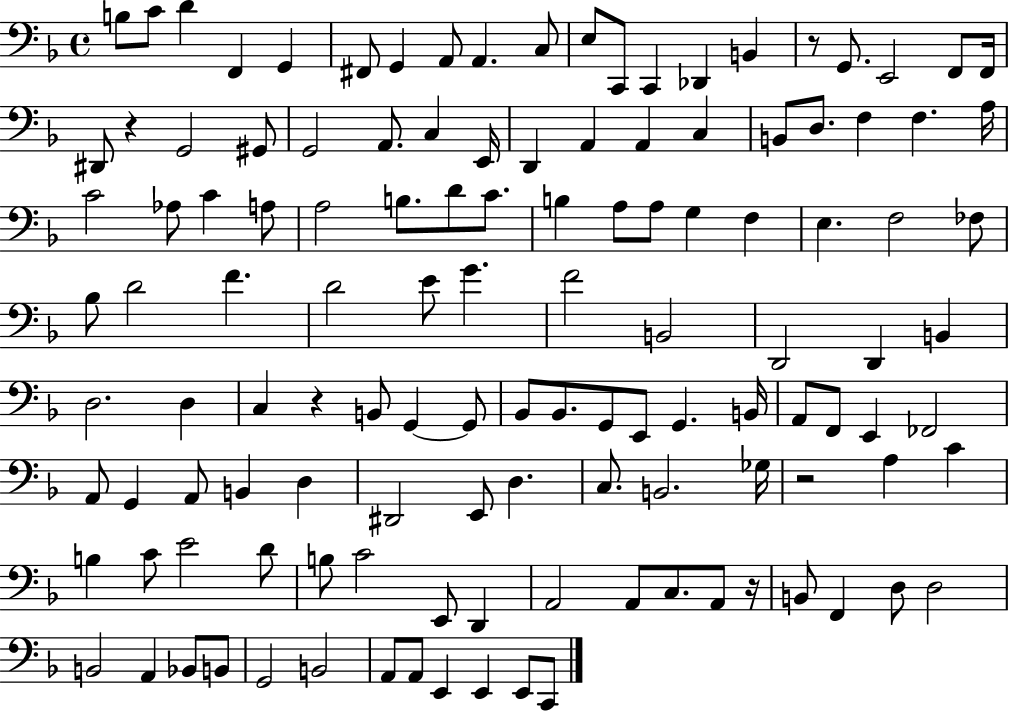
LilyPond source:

{
  \clef bass
  \time 4/4
  \defaultTimeSignature
  \key f \major
  b8 c'8 d'4 f,4 g,4 | fis,8 g,4 a,8 a,4. c8 | e8 c,8 c,4 des,4 b,4 | r8 g,8. e,2 f,8 f,16 | \break dis,8 r4 g,2 gis,8 | g,2 a,8. c4 e,16 | d,4 a,4 a,4 c4 | b,8 d8. f4 f4. a16 | \break c'2 aes8 c'4 a8 | a2 b8. d'8 c'8. | b4 a8 a8 g4 f4 | e4. f2 fes8 | \break bes8 d'2 f'4. | d'2 e'8 g'4. | f'2 b,2 | d,2 d,4 b,4 | \break d2. d4 | c4 r4 b,8 g,4~ g,8 | bes,8 bes,8. g,8 e,8 g,4. b,16 | a,8 f,8 e,4 fes,2 | \break a,8 g,4 a,8 b,4 d4 | dis,2 e,8 d4. | c8. b,2. ges16 | r2 a4 c'4 | \break b4 c'8 e'2 d'8 | b8 c'2 e,8 d,4 | a,2 a,8 c8. a,8 r16 | b,8 f,4 d8 d2 | \break b,2 a,4 bes,8 b,8 | g,2 b,2 | a,8 a,8 e,4 e,4 e,8 c,8 | \bar "|."
}